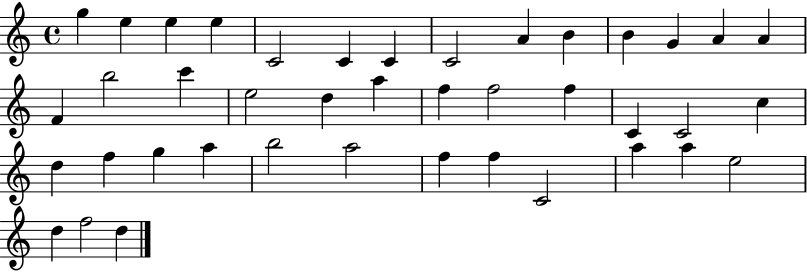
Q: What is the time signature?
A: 4/4